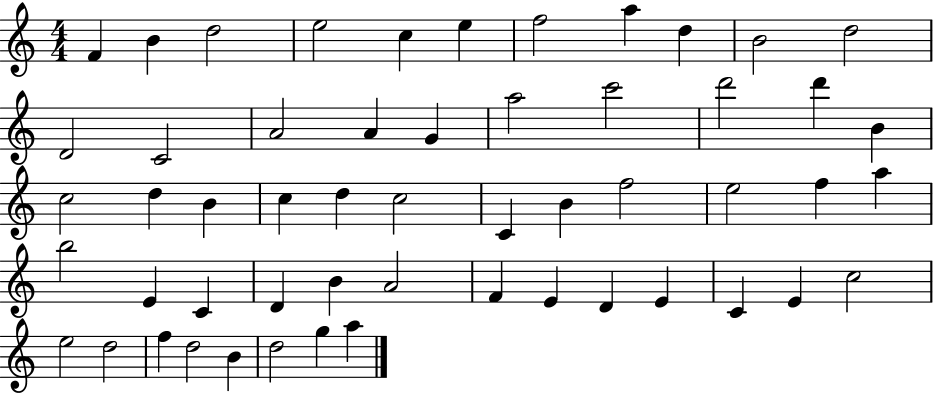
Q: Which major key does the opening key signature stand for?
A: C major